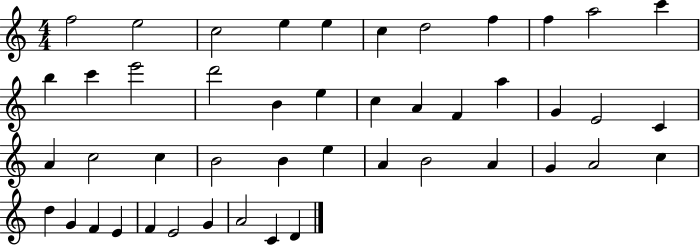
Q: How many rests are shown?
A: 0